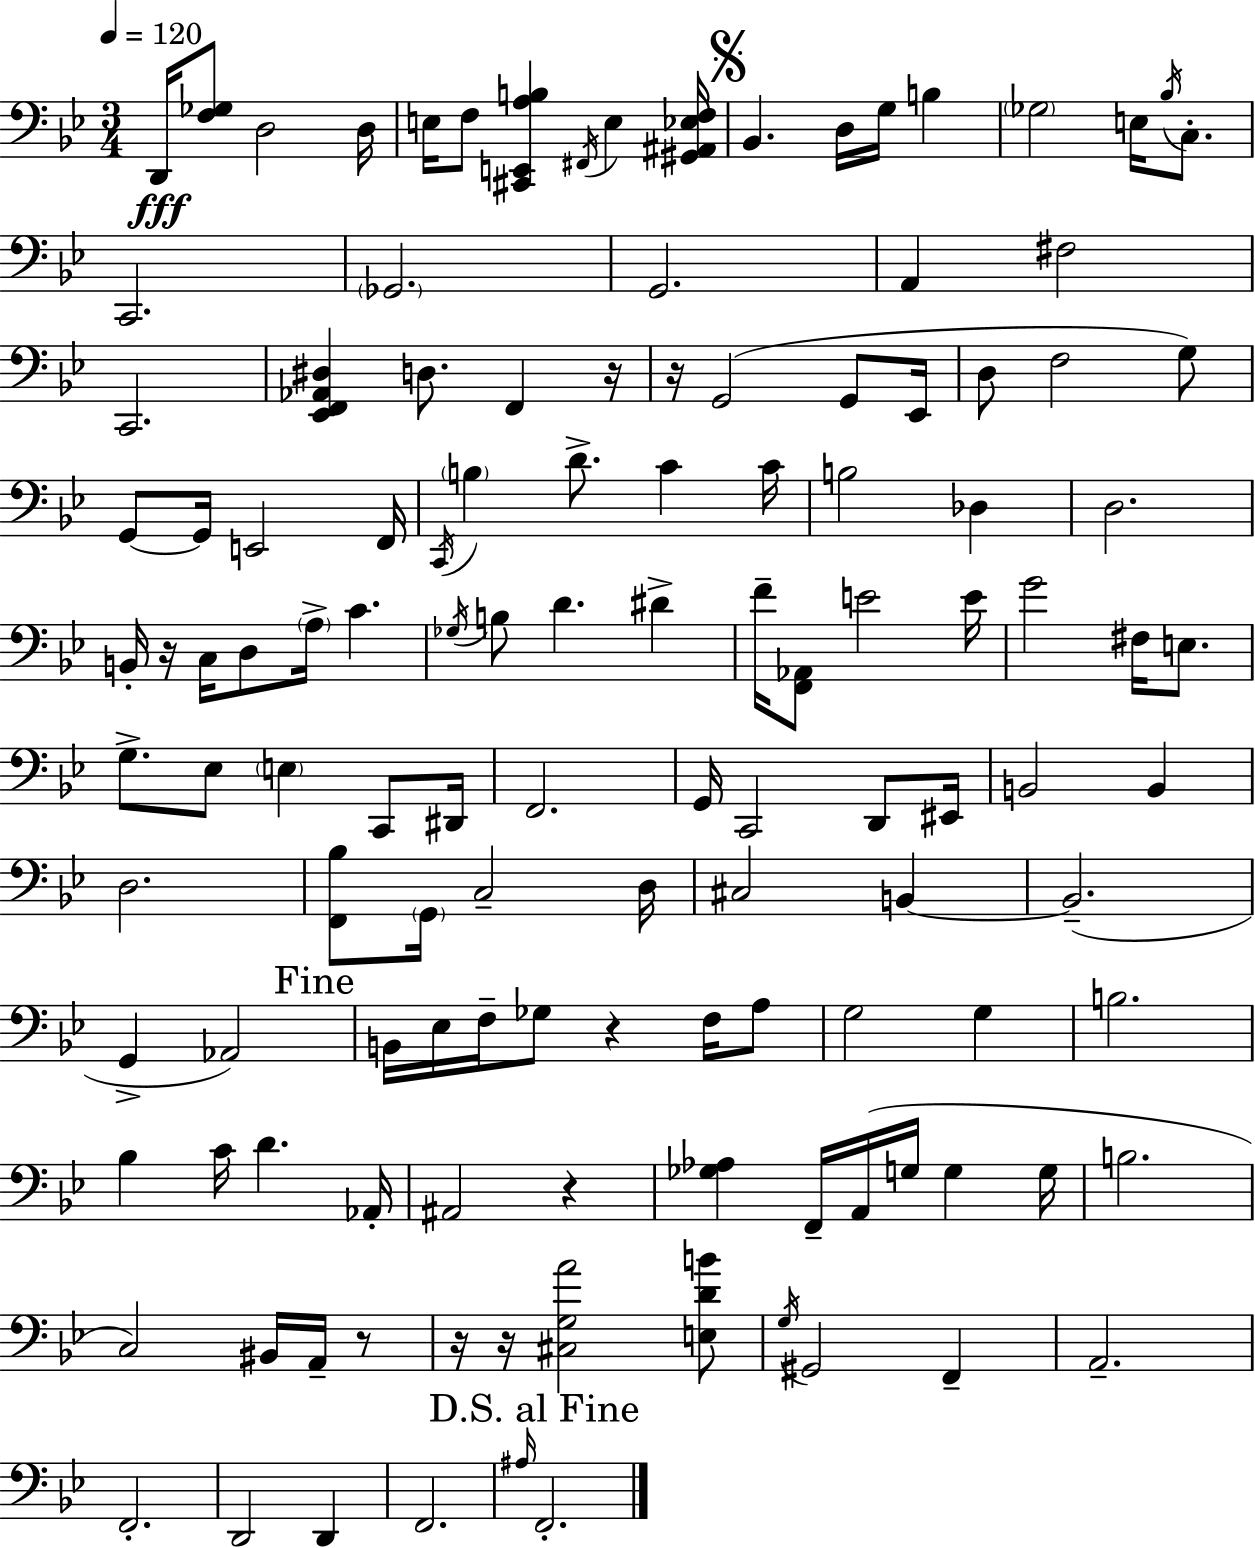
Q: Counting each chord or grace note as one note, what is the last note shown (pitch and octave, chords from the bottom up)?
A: F2